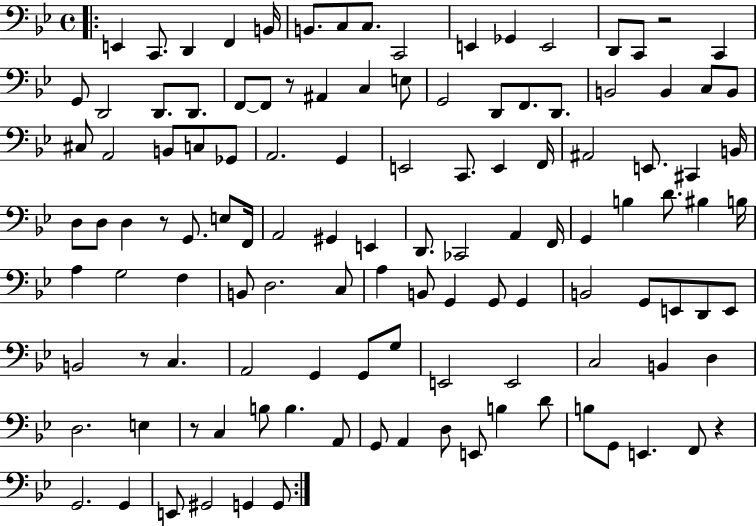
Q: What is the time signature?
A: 4/4